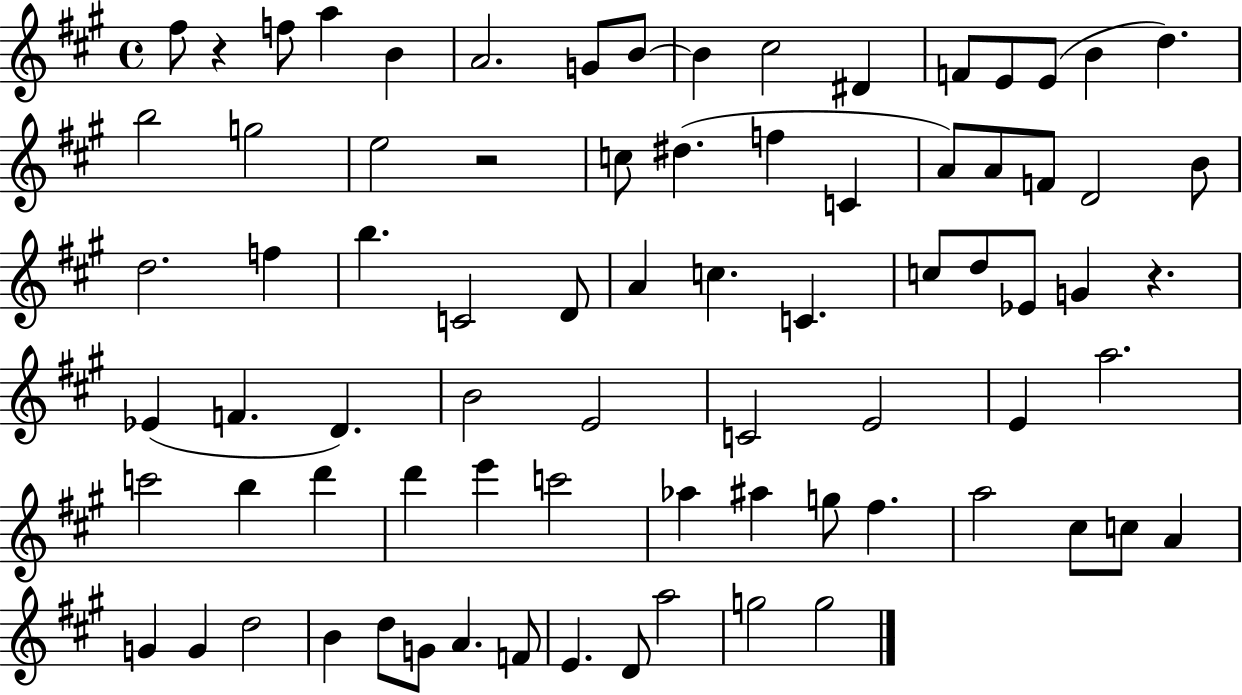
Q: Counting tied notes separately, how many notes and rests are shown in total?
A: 78